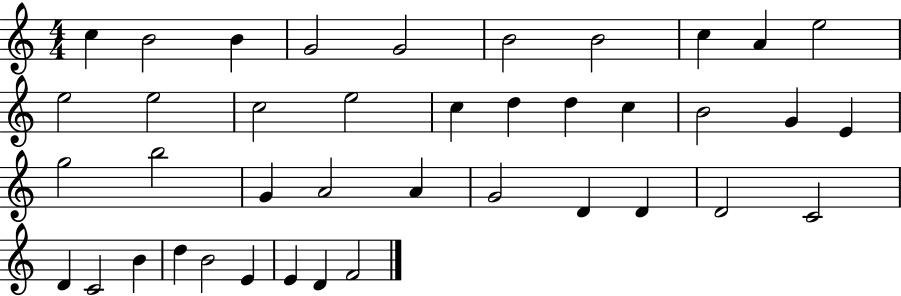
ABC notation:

X:1
T:
M:4/4
L:1/8
K:C
c2 B4 B2 | G4 G4 | B4 B4 | c2 A2 e4 |
e4 e4 | c4 e4 | c2 d2 d2 c2 | B4 G2 E2 |
g4 b4 | G2 A4 A2 | G4 D2 D2 | D4 C4 |
D2 C4 B2 | d2 B4 E2 | E2 D2 F4 |]